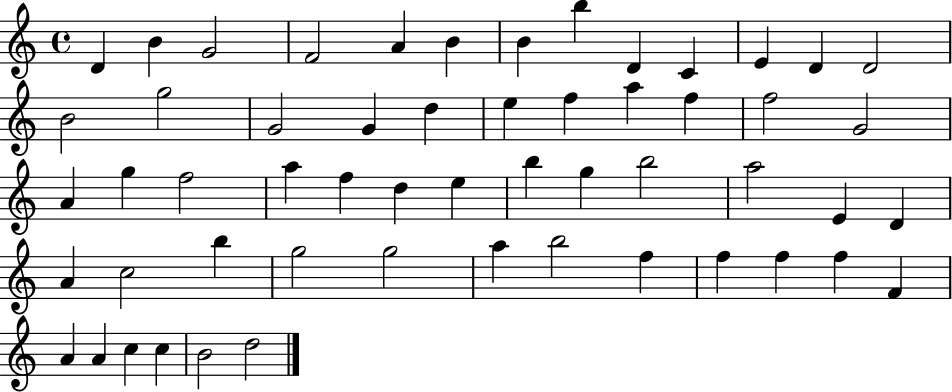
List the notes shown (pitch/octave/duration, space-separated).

D4/q B4/q G4/h F4/h A4/q B4/q B4/q B5/q D4/q C4/q E4/q D4/q D4/h B4/h G5/h G4/h G4/q D5/q E5/q F5/q A5/q F5/q F5/h G4/h A4/q G5/q F5/h A5/q F5/q D5/q E5/q B5/q G5/q B5/h A5/h E4/q D4/q A4/q C5/h B5/q G5/h G5/h A5/q B5/h F5/q F5/q F5/q F5/q F4/q A4/q A4/q C5/q C5/q B4/h D5/h